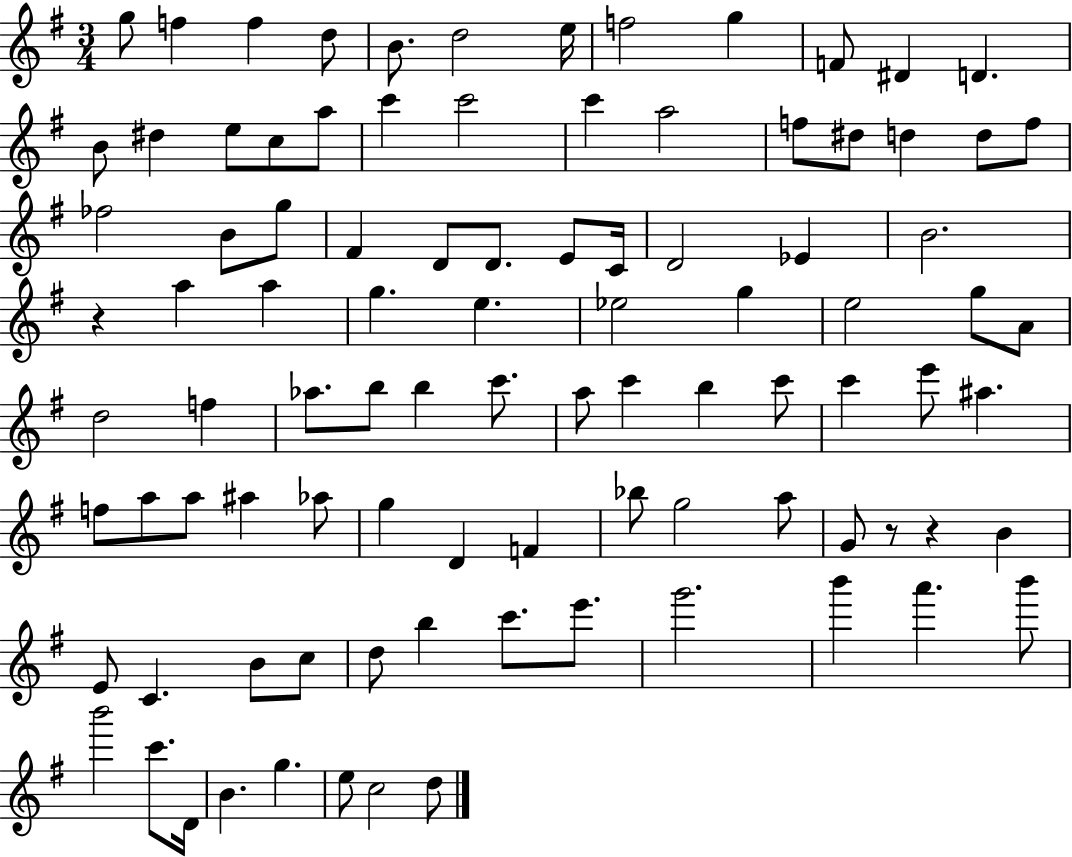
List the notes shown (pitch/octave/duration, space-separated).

G5/e F5/q F5/q D5/e B4/e. D5/h E5/s F5/h G5/q F4/e D#4/q D4/q. B4/e D#5/q E5/e C5/e A5/e C6/q C6/h C6/q A5/h F5/e D#5/e D5/q D5/e F5/e Fb5/h B4/e G5/e F#4/q D4/e D4/e. E4/e C4/s D4/h Eb4/q B4/h. R/q A5/q A5/q G5/q. E5/q. Eb5/h G5/q E5/h G5/e A4/e D5/h F5/q Ab5/e. B5/e B5/q C6/e. A5/e C6/q B5/q C6/e C6/q E6/e A#5/q. F5/e A5/e A5/e A#5/q Ab5/e G5/q D4/q F4/q Bb5/e G5/h A5/e G4/e R/e R/q B4/q E4/e C4/q. B4/e C5/e D5/e B5/q C6/e. E6/e. G6/h. B6/q A6/q. B6/e B6/h C6/e. D4/s B4/q. G5/q. E5/e C5/h D5/e